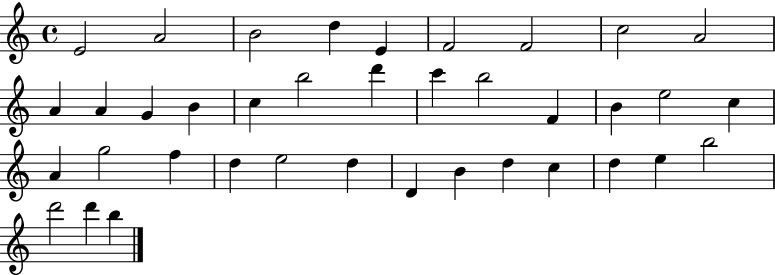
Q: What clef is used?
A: treble